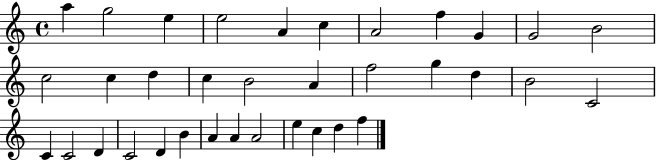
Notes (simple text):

A5/q G5/h E5/q E5/h A4/q C5/q A4/h F5/q G4/q G4/h B4/h C5/h C5/q D5/q C5/q B4/h A4/q F5/h G5/q D5/q B4/h C4/h C4/q C4/h D4/q C4/h D4/q B4/q A4/q A4/q A4/h E5/q C5/q D5/q F5/q